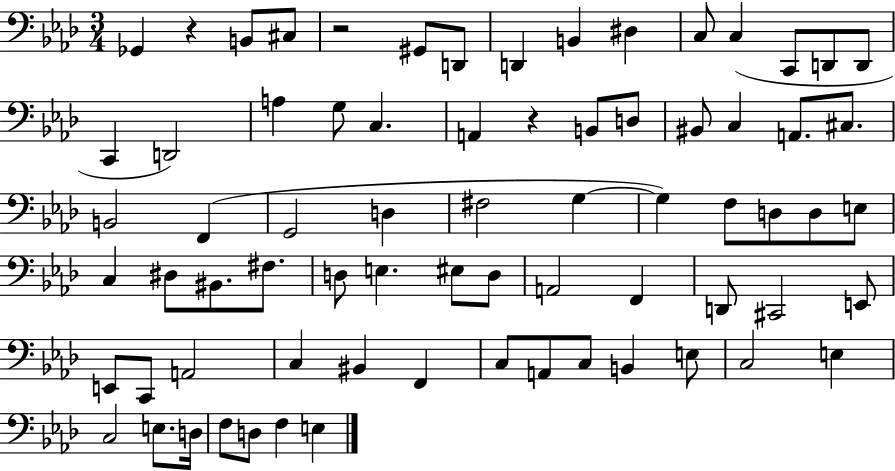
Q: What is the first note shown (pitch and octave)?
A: Gb2